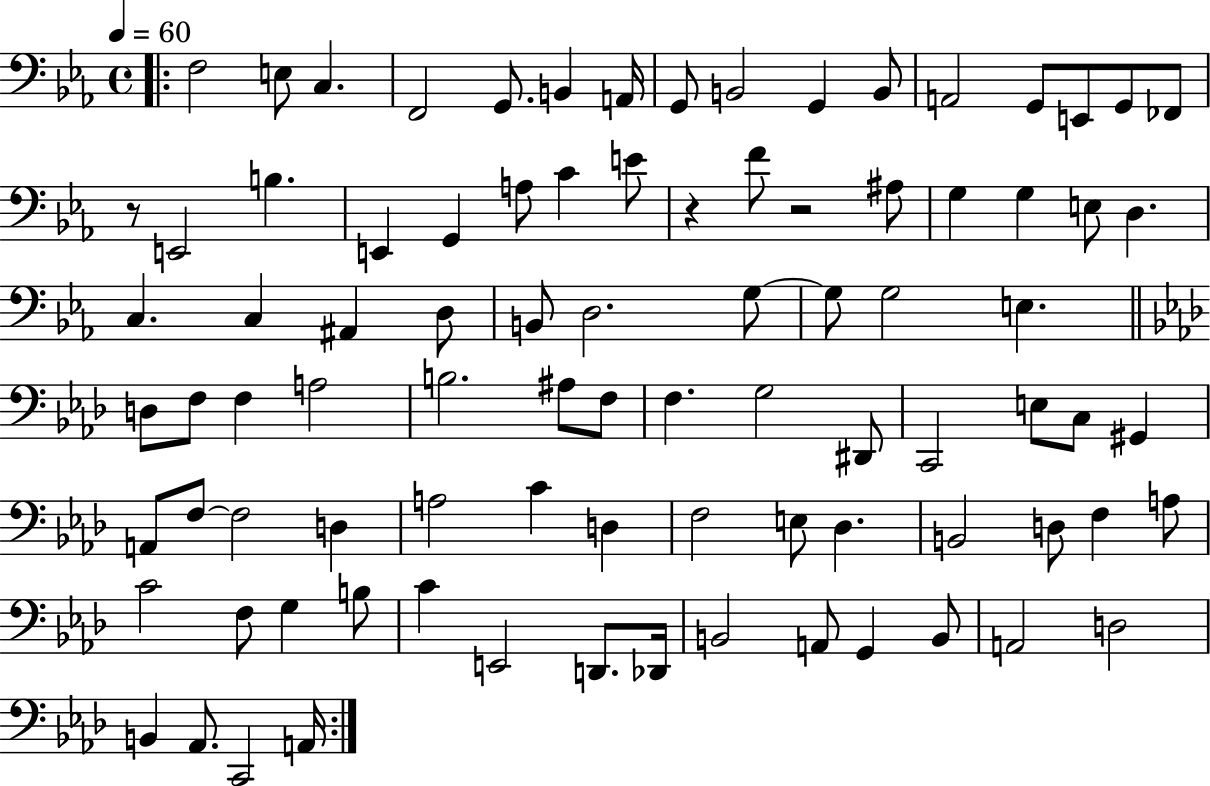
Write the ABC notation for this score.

X:1
T:
M:C
L:1/8
Q:1/4=60
K:Eb clef=bass
|: F,4 =E, C,3 | F,,4 G,,3/2 =B,,2 =A,,/2 | G,, =B,,4 G,,2 =B,, | =A,,4 G,, =E,, G,, _F,, |
z =E,,4 =B,3 | =E,,2 G,,2 =A, C2 =E | z2 F z4 ^A, | G,2 G,2 =E, D,3 |
C,3 C,2 ^A,,2 D, | =B,, D,6 G,- | G, G,4 =E,3 ||
K:Fm clef=bass
=D, F, F,2 =A,4 | =B,6 ^A, F, | F,3 G,4 ^D,, | C,,4 =E, C, ^G,,2 |
=A,, F,- F,4 =D,2 | =A,4 C2 =D,2 | F,4 =E, D,3 | =B,,4 =D, F,2 =A, |
C4 F, G,2 =B, | C2 =E,,4 =D,,3/2 _D,,/2 | =B,,4 =A,, G,,2 =B,, | =A,,4 =D,4 |
=B,,2 A,,3/2 C,,4 =A,,/2 :|